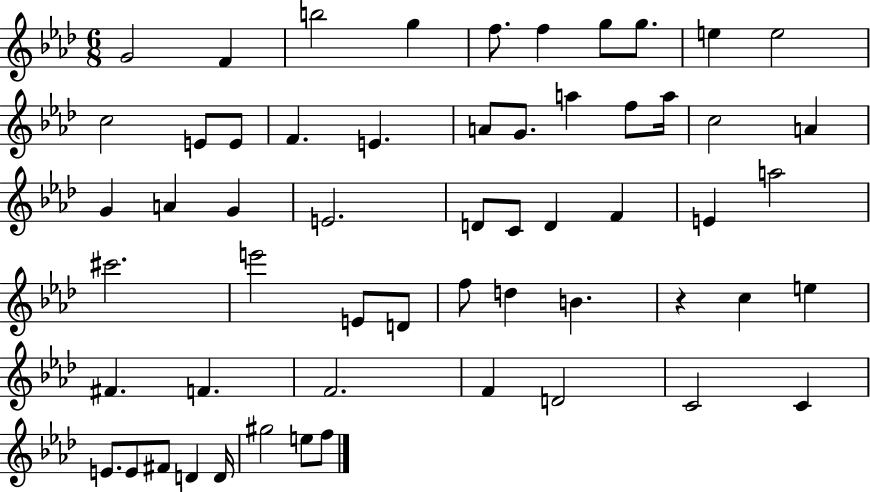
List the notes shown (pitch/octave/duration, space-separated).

G4/h F4/q B5/h G5/q F5/e. F5/q G5/e G5/e. E5/q E5/h C5/h E4/e E4/e F4/q. E4/q. A4/e G4/e. A5/q F5/e A5/s C5/h A4/q G4/q A4/q G4/q E4/h. D4/e C4/e D4/q F4/q E4/q A5/h C#6/h. E6/h E4/e D4/e F5/e D5/q B4/q. R/q C5/q E5/q F#4/q. F4/q. F4/h. F4/q D4/h C4/h C4/q E4/e. E4/e F#4/e D4/q D4/s G#5/h E5/e F5/e